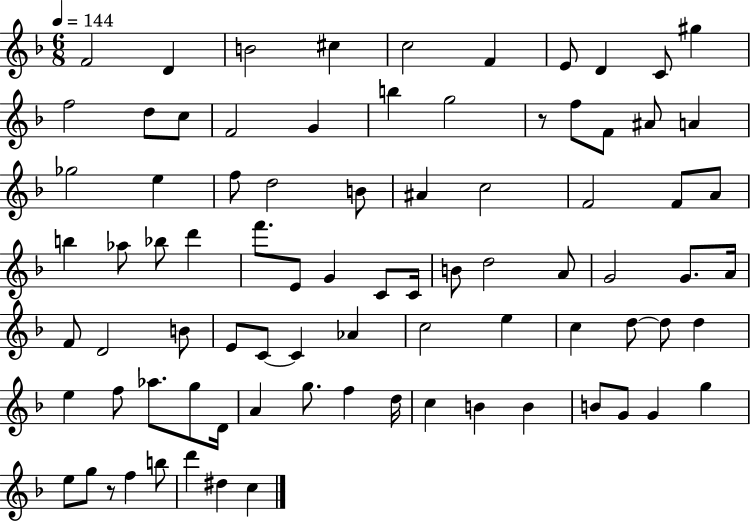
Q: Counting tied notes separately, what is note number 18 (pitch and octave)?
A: F5